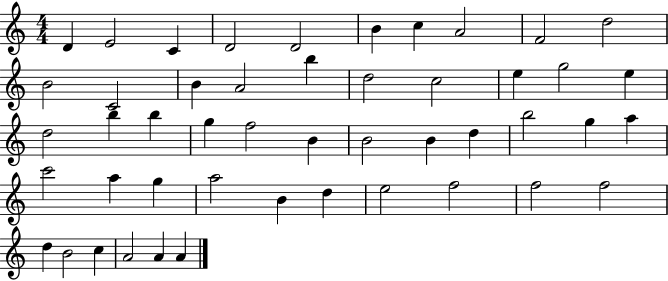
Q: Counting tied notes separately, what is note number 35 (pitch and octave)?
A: G5